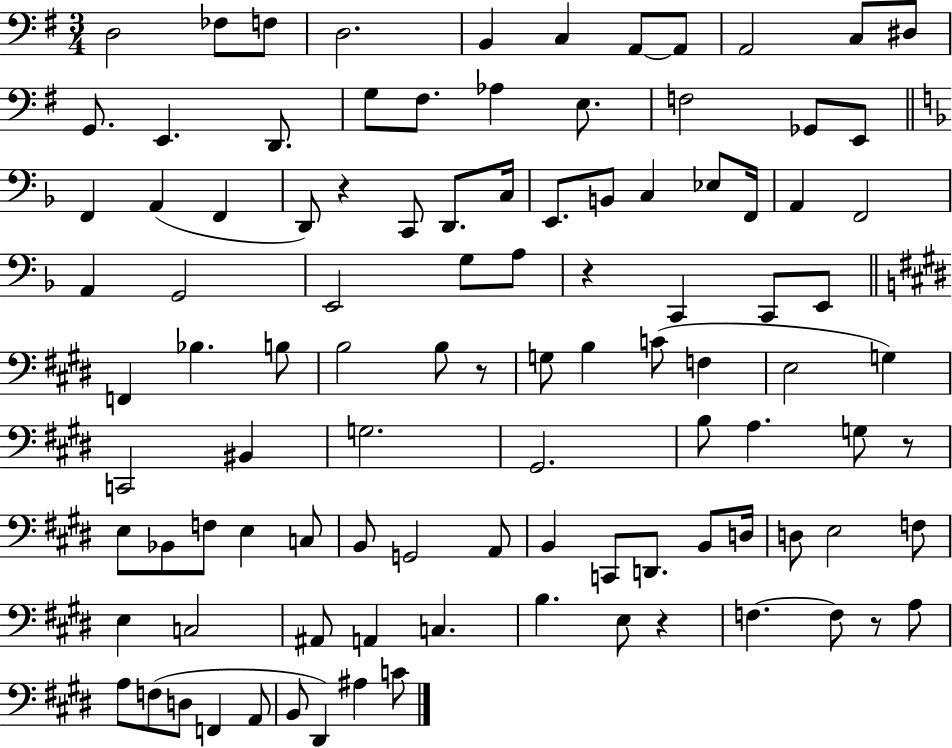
D3/h Fb3/e F3/e D3/h. B2/q C3/q A2/e A2/e A2/h C3/e D#3/e G2/e. E2/q. D2/e. G3/e F#3/e. Ab3/q E3/e. F3/h Gb2/e E2/e F2/q A2/q F2/q D2/e R/q C2/e D2/e. C3/s E2/e. B2/e C3/q Eb3/e F2/s A2/q F2/h A2/q G2/h E2/h G3/e A3/e R/q C2/q C2/e E2/e F2/q Bb3/q. B3/e B3/h B3/e R/e G3/e B3/q C4/e F3/q E3/h G3/q C2/h B#2/q G3/h. G#2/h. B3/e A3/q. G3/e R/e E3/e Bb2/e F3/e E3/q C3/e B2/e G2/h A2/e B2/q C2/e D2/e. B2/e D3/s D3/e E3/h F3/e E3/q C3/h A#2/e A2/q C3/q. B3/q. E3/e R/q F3/q. F3/e R/e A3/e A3/e F3/e D3/e F2/q A2/e B2/e D#2/q A#3/q C4/e